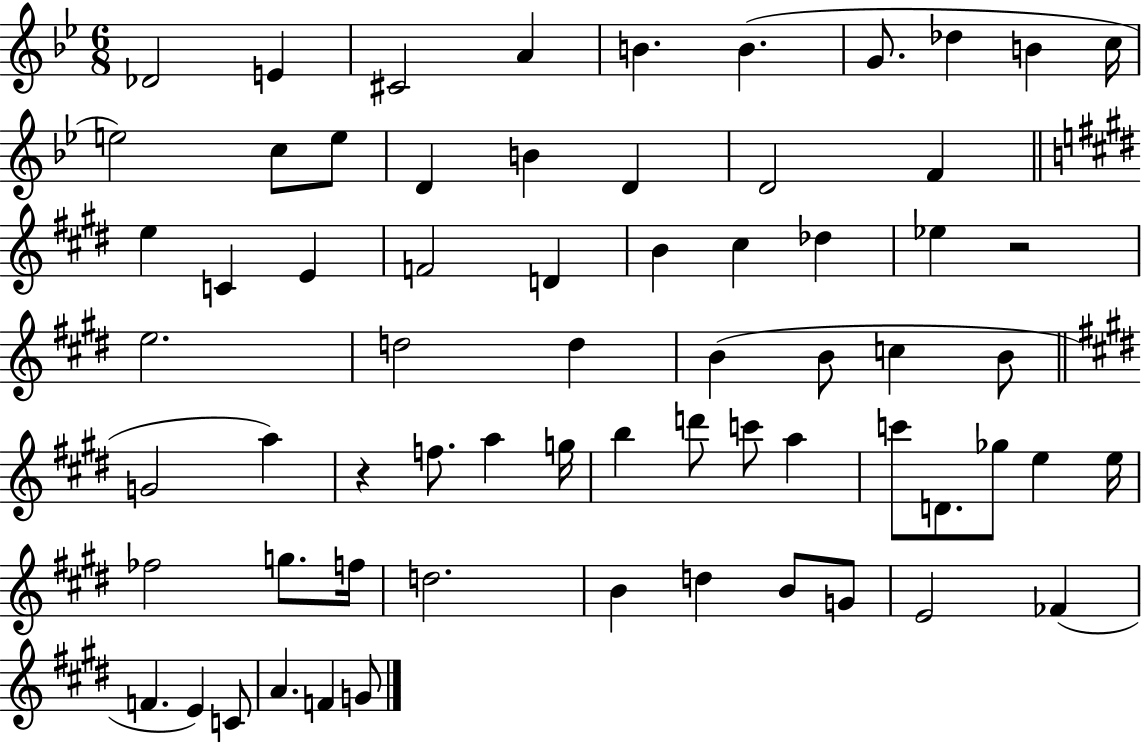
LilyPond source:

{
  \clef treble
  \numericTimeSignature
  \time 6/8
  \key bes \major
  des'2 e'4 | cis'2 a'4 | b'4. b'4.( | g'8. des''4 b'4 c''16 | \break e''2) c''8 e''8 | d'4 b'4 d'4 | d'2 f'4 | \bar "||" \break \key e \major e''4 c'4 e'4 | f'2 d'4 | b'4 cis''4 des''4 | ees''4 r2 | \break e''2. | d''2 d''4 | b'4( b'8 c''4 b'8 | \bar "||" \break \key e \major g'2 a''4) | r4 f''8. a''4 g''16 | b''4 d'''8 c'''8 a''4 | c'''8 d'8. ges''8 e''4 e''16 | \break fes''2 g''8. f''16 | d''2. | b'4 d''4 b'8 g'8 | e'2 fes'4( | \break f'4. e'4) c'8 | a'4. f'4 g'8 | \bar "|."
}